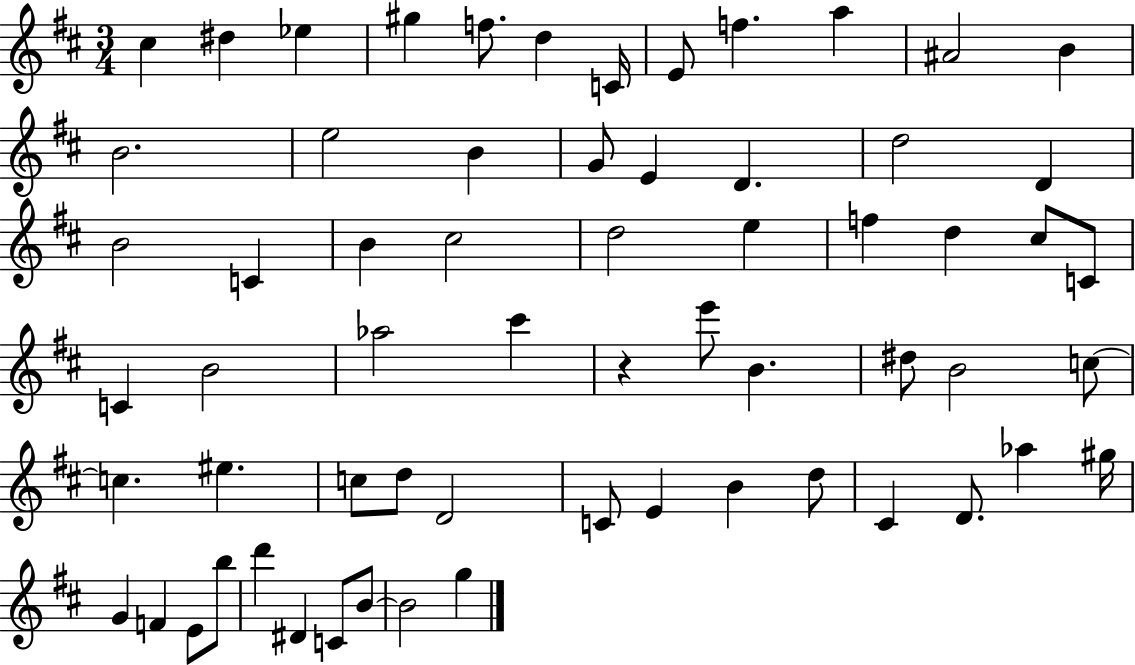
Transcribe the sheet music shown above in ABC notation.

X:1
T:
M:3/4
L:1/8
K:D
c2 ^d2 _e2 | ^g2 =f3/2 d2 =C/2 | E =f3 a2 | ^A4 B2 |
B6 | e4 B2 | G E2 D3 | d4 D2 |
B4 =C2 | B2 c4 | d4 e2 | =f2 d2 c =C |
=C2 B4 | _a4 c'2 | z2 e' B3 | ^d B4 =c- |
=c3 ^e3 | =c d D4 | =C E2 B2 d | C2 D3/2 _a2 ^g/2 |
G2 =F2 E b | d'2 ^D2 =C B- | B4 g2 |]